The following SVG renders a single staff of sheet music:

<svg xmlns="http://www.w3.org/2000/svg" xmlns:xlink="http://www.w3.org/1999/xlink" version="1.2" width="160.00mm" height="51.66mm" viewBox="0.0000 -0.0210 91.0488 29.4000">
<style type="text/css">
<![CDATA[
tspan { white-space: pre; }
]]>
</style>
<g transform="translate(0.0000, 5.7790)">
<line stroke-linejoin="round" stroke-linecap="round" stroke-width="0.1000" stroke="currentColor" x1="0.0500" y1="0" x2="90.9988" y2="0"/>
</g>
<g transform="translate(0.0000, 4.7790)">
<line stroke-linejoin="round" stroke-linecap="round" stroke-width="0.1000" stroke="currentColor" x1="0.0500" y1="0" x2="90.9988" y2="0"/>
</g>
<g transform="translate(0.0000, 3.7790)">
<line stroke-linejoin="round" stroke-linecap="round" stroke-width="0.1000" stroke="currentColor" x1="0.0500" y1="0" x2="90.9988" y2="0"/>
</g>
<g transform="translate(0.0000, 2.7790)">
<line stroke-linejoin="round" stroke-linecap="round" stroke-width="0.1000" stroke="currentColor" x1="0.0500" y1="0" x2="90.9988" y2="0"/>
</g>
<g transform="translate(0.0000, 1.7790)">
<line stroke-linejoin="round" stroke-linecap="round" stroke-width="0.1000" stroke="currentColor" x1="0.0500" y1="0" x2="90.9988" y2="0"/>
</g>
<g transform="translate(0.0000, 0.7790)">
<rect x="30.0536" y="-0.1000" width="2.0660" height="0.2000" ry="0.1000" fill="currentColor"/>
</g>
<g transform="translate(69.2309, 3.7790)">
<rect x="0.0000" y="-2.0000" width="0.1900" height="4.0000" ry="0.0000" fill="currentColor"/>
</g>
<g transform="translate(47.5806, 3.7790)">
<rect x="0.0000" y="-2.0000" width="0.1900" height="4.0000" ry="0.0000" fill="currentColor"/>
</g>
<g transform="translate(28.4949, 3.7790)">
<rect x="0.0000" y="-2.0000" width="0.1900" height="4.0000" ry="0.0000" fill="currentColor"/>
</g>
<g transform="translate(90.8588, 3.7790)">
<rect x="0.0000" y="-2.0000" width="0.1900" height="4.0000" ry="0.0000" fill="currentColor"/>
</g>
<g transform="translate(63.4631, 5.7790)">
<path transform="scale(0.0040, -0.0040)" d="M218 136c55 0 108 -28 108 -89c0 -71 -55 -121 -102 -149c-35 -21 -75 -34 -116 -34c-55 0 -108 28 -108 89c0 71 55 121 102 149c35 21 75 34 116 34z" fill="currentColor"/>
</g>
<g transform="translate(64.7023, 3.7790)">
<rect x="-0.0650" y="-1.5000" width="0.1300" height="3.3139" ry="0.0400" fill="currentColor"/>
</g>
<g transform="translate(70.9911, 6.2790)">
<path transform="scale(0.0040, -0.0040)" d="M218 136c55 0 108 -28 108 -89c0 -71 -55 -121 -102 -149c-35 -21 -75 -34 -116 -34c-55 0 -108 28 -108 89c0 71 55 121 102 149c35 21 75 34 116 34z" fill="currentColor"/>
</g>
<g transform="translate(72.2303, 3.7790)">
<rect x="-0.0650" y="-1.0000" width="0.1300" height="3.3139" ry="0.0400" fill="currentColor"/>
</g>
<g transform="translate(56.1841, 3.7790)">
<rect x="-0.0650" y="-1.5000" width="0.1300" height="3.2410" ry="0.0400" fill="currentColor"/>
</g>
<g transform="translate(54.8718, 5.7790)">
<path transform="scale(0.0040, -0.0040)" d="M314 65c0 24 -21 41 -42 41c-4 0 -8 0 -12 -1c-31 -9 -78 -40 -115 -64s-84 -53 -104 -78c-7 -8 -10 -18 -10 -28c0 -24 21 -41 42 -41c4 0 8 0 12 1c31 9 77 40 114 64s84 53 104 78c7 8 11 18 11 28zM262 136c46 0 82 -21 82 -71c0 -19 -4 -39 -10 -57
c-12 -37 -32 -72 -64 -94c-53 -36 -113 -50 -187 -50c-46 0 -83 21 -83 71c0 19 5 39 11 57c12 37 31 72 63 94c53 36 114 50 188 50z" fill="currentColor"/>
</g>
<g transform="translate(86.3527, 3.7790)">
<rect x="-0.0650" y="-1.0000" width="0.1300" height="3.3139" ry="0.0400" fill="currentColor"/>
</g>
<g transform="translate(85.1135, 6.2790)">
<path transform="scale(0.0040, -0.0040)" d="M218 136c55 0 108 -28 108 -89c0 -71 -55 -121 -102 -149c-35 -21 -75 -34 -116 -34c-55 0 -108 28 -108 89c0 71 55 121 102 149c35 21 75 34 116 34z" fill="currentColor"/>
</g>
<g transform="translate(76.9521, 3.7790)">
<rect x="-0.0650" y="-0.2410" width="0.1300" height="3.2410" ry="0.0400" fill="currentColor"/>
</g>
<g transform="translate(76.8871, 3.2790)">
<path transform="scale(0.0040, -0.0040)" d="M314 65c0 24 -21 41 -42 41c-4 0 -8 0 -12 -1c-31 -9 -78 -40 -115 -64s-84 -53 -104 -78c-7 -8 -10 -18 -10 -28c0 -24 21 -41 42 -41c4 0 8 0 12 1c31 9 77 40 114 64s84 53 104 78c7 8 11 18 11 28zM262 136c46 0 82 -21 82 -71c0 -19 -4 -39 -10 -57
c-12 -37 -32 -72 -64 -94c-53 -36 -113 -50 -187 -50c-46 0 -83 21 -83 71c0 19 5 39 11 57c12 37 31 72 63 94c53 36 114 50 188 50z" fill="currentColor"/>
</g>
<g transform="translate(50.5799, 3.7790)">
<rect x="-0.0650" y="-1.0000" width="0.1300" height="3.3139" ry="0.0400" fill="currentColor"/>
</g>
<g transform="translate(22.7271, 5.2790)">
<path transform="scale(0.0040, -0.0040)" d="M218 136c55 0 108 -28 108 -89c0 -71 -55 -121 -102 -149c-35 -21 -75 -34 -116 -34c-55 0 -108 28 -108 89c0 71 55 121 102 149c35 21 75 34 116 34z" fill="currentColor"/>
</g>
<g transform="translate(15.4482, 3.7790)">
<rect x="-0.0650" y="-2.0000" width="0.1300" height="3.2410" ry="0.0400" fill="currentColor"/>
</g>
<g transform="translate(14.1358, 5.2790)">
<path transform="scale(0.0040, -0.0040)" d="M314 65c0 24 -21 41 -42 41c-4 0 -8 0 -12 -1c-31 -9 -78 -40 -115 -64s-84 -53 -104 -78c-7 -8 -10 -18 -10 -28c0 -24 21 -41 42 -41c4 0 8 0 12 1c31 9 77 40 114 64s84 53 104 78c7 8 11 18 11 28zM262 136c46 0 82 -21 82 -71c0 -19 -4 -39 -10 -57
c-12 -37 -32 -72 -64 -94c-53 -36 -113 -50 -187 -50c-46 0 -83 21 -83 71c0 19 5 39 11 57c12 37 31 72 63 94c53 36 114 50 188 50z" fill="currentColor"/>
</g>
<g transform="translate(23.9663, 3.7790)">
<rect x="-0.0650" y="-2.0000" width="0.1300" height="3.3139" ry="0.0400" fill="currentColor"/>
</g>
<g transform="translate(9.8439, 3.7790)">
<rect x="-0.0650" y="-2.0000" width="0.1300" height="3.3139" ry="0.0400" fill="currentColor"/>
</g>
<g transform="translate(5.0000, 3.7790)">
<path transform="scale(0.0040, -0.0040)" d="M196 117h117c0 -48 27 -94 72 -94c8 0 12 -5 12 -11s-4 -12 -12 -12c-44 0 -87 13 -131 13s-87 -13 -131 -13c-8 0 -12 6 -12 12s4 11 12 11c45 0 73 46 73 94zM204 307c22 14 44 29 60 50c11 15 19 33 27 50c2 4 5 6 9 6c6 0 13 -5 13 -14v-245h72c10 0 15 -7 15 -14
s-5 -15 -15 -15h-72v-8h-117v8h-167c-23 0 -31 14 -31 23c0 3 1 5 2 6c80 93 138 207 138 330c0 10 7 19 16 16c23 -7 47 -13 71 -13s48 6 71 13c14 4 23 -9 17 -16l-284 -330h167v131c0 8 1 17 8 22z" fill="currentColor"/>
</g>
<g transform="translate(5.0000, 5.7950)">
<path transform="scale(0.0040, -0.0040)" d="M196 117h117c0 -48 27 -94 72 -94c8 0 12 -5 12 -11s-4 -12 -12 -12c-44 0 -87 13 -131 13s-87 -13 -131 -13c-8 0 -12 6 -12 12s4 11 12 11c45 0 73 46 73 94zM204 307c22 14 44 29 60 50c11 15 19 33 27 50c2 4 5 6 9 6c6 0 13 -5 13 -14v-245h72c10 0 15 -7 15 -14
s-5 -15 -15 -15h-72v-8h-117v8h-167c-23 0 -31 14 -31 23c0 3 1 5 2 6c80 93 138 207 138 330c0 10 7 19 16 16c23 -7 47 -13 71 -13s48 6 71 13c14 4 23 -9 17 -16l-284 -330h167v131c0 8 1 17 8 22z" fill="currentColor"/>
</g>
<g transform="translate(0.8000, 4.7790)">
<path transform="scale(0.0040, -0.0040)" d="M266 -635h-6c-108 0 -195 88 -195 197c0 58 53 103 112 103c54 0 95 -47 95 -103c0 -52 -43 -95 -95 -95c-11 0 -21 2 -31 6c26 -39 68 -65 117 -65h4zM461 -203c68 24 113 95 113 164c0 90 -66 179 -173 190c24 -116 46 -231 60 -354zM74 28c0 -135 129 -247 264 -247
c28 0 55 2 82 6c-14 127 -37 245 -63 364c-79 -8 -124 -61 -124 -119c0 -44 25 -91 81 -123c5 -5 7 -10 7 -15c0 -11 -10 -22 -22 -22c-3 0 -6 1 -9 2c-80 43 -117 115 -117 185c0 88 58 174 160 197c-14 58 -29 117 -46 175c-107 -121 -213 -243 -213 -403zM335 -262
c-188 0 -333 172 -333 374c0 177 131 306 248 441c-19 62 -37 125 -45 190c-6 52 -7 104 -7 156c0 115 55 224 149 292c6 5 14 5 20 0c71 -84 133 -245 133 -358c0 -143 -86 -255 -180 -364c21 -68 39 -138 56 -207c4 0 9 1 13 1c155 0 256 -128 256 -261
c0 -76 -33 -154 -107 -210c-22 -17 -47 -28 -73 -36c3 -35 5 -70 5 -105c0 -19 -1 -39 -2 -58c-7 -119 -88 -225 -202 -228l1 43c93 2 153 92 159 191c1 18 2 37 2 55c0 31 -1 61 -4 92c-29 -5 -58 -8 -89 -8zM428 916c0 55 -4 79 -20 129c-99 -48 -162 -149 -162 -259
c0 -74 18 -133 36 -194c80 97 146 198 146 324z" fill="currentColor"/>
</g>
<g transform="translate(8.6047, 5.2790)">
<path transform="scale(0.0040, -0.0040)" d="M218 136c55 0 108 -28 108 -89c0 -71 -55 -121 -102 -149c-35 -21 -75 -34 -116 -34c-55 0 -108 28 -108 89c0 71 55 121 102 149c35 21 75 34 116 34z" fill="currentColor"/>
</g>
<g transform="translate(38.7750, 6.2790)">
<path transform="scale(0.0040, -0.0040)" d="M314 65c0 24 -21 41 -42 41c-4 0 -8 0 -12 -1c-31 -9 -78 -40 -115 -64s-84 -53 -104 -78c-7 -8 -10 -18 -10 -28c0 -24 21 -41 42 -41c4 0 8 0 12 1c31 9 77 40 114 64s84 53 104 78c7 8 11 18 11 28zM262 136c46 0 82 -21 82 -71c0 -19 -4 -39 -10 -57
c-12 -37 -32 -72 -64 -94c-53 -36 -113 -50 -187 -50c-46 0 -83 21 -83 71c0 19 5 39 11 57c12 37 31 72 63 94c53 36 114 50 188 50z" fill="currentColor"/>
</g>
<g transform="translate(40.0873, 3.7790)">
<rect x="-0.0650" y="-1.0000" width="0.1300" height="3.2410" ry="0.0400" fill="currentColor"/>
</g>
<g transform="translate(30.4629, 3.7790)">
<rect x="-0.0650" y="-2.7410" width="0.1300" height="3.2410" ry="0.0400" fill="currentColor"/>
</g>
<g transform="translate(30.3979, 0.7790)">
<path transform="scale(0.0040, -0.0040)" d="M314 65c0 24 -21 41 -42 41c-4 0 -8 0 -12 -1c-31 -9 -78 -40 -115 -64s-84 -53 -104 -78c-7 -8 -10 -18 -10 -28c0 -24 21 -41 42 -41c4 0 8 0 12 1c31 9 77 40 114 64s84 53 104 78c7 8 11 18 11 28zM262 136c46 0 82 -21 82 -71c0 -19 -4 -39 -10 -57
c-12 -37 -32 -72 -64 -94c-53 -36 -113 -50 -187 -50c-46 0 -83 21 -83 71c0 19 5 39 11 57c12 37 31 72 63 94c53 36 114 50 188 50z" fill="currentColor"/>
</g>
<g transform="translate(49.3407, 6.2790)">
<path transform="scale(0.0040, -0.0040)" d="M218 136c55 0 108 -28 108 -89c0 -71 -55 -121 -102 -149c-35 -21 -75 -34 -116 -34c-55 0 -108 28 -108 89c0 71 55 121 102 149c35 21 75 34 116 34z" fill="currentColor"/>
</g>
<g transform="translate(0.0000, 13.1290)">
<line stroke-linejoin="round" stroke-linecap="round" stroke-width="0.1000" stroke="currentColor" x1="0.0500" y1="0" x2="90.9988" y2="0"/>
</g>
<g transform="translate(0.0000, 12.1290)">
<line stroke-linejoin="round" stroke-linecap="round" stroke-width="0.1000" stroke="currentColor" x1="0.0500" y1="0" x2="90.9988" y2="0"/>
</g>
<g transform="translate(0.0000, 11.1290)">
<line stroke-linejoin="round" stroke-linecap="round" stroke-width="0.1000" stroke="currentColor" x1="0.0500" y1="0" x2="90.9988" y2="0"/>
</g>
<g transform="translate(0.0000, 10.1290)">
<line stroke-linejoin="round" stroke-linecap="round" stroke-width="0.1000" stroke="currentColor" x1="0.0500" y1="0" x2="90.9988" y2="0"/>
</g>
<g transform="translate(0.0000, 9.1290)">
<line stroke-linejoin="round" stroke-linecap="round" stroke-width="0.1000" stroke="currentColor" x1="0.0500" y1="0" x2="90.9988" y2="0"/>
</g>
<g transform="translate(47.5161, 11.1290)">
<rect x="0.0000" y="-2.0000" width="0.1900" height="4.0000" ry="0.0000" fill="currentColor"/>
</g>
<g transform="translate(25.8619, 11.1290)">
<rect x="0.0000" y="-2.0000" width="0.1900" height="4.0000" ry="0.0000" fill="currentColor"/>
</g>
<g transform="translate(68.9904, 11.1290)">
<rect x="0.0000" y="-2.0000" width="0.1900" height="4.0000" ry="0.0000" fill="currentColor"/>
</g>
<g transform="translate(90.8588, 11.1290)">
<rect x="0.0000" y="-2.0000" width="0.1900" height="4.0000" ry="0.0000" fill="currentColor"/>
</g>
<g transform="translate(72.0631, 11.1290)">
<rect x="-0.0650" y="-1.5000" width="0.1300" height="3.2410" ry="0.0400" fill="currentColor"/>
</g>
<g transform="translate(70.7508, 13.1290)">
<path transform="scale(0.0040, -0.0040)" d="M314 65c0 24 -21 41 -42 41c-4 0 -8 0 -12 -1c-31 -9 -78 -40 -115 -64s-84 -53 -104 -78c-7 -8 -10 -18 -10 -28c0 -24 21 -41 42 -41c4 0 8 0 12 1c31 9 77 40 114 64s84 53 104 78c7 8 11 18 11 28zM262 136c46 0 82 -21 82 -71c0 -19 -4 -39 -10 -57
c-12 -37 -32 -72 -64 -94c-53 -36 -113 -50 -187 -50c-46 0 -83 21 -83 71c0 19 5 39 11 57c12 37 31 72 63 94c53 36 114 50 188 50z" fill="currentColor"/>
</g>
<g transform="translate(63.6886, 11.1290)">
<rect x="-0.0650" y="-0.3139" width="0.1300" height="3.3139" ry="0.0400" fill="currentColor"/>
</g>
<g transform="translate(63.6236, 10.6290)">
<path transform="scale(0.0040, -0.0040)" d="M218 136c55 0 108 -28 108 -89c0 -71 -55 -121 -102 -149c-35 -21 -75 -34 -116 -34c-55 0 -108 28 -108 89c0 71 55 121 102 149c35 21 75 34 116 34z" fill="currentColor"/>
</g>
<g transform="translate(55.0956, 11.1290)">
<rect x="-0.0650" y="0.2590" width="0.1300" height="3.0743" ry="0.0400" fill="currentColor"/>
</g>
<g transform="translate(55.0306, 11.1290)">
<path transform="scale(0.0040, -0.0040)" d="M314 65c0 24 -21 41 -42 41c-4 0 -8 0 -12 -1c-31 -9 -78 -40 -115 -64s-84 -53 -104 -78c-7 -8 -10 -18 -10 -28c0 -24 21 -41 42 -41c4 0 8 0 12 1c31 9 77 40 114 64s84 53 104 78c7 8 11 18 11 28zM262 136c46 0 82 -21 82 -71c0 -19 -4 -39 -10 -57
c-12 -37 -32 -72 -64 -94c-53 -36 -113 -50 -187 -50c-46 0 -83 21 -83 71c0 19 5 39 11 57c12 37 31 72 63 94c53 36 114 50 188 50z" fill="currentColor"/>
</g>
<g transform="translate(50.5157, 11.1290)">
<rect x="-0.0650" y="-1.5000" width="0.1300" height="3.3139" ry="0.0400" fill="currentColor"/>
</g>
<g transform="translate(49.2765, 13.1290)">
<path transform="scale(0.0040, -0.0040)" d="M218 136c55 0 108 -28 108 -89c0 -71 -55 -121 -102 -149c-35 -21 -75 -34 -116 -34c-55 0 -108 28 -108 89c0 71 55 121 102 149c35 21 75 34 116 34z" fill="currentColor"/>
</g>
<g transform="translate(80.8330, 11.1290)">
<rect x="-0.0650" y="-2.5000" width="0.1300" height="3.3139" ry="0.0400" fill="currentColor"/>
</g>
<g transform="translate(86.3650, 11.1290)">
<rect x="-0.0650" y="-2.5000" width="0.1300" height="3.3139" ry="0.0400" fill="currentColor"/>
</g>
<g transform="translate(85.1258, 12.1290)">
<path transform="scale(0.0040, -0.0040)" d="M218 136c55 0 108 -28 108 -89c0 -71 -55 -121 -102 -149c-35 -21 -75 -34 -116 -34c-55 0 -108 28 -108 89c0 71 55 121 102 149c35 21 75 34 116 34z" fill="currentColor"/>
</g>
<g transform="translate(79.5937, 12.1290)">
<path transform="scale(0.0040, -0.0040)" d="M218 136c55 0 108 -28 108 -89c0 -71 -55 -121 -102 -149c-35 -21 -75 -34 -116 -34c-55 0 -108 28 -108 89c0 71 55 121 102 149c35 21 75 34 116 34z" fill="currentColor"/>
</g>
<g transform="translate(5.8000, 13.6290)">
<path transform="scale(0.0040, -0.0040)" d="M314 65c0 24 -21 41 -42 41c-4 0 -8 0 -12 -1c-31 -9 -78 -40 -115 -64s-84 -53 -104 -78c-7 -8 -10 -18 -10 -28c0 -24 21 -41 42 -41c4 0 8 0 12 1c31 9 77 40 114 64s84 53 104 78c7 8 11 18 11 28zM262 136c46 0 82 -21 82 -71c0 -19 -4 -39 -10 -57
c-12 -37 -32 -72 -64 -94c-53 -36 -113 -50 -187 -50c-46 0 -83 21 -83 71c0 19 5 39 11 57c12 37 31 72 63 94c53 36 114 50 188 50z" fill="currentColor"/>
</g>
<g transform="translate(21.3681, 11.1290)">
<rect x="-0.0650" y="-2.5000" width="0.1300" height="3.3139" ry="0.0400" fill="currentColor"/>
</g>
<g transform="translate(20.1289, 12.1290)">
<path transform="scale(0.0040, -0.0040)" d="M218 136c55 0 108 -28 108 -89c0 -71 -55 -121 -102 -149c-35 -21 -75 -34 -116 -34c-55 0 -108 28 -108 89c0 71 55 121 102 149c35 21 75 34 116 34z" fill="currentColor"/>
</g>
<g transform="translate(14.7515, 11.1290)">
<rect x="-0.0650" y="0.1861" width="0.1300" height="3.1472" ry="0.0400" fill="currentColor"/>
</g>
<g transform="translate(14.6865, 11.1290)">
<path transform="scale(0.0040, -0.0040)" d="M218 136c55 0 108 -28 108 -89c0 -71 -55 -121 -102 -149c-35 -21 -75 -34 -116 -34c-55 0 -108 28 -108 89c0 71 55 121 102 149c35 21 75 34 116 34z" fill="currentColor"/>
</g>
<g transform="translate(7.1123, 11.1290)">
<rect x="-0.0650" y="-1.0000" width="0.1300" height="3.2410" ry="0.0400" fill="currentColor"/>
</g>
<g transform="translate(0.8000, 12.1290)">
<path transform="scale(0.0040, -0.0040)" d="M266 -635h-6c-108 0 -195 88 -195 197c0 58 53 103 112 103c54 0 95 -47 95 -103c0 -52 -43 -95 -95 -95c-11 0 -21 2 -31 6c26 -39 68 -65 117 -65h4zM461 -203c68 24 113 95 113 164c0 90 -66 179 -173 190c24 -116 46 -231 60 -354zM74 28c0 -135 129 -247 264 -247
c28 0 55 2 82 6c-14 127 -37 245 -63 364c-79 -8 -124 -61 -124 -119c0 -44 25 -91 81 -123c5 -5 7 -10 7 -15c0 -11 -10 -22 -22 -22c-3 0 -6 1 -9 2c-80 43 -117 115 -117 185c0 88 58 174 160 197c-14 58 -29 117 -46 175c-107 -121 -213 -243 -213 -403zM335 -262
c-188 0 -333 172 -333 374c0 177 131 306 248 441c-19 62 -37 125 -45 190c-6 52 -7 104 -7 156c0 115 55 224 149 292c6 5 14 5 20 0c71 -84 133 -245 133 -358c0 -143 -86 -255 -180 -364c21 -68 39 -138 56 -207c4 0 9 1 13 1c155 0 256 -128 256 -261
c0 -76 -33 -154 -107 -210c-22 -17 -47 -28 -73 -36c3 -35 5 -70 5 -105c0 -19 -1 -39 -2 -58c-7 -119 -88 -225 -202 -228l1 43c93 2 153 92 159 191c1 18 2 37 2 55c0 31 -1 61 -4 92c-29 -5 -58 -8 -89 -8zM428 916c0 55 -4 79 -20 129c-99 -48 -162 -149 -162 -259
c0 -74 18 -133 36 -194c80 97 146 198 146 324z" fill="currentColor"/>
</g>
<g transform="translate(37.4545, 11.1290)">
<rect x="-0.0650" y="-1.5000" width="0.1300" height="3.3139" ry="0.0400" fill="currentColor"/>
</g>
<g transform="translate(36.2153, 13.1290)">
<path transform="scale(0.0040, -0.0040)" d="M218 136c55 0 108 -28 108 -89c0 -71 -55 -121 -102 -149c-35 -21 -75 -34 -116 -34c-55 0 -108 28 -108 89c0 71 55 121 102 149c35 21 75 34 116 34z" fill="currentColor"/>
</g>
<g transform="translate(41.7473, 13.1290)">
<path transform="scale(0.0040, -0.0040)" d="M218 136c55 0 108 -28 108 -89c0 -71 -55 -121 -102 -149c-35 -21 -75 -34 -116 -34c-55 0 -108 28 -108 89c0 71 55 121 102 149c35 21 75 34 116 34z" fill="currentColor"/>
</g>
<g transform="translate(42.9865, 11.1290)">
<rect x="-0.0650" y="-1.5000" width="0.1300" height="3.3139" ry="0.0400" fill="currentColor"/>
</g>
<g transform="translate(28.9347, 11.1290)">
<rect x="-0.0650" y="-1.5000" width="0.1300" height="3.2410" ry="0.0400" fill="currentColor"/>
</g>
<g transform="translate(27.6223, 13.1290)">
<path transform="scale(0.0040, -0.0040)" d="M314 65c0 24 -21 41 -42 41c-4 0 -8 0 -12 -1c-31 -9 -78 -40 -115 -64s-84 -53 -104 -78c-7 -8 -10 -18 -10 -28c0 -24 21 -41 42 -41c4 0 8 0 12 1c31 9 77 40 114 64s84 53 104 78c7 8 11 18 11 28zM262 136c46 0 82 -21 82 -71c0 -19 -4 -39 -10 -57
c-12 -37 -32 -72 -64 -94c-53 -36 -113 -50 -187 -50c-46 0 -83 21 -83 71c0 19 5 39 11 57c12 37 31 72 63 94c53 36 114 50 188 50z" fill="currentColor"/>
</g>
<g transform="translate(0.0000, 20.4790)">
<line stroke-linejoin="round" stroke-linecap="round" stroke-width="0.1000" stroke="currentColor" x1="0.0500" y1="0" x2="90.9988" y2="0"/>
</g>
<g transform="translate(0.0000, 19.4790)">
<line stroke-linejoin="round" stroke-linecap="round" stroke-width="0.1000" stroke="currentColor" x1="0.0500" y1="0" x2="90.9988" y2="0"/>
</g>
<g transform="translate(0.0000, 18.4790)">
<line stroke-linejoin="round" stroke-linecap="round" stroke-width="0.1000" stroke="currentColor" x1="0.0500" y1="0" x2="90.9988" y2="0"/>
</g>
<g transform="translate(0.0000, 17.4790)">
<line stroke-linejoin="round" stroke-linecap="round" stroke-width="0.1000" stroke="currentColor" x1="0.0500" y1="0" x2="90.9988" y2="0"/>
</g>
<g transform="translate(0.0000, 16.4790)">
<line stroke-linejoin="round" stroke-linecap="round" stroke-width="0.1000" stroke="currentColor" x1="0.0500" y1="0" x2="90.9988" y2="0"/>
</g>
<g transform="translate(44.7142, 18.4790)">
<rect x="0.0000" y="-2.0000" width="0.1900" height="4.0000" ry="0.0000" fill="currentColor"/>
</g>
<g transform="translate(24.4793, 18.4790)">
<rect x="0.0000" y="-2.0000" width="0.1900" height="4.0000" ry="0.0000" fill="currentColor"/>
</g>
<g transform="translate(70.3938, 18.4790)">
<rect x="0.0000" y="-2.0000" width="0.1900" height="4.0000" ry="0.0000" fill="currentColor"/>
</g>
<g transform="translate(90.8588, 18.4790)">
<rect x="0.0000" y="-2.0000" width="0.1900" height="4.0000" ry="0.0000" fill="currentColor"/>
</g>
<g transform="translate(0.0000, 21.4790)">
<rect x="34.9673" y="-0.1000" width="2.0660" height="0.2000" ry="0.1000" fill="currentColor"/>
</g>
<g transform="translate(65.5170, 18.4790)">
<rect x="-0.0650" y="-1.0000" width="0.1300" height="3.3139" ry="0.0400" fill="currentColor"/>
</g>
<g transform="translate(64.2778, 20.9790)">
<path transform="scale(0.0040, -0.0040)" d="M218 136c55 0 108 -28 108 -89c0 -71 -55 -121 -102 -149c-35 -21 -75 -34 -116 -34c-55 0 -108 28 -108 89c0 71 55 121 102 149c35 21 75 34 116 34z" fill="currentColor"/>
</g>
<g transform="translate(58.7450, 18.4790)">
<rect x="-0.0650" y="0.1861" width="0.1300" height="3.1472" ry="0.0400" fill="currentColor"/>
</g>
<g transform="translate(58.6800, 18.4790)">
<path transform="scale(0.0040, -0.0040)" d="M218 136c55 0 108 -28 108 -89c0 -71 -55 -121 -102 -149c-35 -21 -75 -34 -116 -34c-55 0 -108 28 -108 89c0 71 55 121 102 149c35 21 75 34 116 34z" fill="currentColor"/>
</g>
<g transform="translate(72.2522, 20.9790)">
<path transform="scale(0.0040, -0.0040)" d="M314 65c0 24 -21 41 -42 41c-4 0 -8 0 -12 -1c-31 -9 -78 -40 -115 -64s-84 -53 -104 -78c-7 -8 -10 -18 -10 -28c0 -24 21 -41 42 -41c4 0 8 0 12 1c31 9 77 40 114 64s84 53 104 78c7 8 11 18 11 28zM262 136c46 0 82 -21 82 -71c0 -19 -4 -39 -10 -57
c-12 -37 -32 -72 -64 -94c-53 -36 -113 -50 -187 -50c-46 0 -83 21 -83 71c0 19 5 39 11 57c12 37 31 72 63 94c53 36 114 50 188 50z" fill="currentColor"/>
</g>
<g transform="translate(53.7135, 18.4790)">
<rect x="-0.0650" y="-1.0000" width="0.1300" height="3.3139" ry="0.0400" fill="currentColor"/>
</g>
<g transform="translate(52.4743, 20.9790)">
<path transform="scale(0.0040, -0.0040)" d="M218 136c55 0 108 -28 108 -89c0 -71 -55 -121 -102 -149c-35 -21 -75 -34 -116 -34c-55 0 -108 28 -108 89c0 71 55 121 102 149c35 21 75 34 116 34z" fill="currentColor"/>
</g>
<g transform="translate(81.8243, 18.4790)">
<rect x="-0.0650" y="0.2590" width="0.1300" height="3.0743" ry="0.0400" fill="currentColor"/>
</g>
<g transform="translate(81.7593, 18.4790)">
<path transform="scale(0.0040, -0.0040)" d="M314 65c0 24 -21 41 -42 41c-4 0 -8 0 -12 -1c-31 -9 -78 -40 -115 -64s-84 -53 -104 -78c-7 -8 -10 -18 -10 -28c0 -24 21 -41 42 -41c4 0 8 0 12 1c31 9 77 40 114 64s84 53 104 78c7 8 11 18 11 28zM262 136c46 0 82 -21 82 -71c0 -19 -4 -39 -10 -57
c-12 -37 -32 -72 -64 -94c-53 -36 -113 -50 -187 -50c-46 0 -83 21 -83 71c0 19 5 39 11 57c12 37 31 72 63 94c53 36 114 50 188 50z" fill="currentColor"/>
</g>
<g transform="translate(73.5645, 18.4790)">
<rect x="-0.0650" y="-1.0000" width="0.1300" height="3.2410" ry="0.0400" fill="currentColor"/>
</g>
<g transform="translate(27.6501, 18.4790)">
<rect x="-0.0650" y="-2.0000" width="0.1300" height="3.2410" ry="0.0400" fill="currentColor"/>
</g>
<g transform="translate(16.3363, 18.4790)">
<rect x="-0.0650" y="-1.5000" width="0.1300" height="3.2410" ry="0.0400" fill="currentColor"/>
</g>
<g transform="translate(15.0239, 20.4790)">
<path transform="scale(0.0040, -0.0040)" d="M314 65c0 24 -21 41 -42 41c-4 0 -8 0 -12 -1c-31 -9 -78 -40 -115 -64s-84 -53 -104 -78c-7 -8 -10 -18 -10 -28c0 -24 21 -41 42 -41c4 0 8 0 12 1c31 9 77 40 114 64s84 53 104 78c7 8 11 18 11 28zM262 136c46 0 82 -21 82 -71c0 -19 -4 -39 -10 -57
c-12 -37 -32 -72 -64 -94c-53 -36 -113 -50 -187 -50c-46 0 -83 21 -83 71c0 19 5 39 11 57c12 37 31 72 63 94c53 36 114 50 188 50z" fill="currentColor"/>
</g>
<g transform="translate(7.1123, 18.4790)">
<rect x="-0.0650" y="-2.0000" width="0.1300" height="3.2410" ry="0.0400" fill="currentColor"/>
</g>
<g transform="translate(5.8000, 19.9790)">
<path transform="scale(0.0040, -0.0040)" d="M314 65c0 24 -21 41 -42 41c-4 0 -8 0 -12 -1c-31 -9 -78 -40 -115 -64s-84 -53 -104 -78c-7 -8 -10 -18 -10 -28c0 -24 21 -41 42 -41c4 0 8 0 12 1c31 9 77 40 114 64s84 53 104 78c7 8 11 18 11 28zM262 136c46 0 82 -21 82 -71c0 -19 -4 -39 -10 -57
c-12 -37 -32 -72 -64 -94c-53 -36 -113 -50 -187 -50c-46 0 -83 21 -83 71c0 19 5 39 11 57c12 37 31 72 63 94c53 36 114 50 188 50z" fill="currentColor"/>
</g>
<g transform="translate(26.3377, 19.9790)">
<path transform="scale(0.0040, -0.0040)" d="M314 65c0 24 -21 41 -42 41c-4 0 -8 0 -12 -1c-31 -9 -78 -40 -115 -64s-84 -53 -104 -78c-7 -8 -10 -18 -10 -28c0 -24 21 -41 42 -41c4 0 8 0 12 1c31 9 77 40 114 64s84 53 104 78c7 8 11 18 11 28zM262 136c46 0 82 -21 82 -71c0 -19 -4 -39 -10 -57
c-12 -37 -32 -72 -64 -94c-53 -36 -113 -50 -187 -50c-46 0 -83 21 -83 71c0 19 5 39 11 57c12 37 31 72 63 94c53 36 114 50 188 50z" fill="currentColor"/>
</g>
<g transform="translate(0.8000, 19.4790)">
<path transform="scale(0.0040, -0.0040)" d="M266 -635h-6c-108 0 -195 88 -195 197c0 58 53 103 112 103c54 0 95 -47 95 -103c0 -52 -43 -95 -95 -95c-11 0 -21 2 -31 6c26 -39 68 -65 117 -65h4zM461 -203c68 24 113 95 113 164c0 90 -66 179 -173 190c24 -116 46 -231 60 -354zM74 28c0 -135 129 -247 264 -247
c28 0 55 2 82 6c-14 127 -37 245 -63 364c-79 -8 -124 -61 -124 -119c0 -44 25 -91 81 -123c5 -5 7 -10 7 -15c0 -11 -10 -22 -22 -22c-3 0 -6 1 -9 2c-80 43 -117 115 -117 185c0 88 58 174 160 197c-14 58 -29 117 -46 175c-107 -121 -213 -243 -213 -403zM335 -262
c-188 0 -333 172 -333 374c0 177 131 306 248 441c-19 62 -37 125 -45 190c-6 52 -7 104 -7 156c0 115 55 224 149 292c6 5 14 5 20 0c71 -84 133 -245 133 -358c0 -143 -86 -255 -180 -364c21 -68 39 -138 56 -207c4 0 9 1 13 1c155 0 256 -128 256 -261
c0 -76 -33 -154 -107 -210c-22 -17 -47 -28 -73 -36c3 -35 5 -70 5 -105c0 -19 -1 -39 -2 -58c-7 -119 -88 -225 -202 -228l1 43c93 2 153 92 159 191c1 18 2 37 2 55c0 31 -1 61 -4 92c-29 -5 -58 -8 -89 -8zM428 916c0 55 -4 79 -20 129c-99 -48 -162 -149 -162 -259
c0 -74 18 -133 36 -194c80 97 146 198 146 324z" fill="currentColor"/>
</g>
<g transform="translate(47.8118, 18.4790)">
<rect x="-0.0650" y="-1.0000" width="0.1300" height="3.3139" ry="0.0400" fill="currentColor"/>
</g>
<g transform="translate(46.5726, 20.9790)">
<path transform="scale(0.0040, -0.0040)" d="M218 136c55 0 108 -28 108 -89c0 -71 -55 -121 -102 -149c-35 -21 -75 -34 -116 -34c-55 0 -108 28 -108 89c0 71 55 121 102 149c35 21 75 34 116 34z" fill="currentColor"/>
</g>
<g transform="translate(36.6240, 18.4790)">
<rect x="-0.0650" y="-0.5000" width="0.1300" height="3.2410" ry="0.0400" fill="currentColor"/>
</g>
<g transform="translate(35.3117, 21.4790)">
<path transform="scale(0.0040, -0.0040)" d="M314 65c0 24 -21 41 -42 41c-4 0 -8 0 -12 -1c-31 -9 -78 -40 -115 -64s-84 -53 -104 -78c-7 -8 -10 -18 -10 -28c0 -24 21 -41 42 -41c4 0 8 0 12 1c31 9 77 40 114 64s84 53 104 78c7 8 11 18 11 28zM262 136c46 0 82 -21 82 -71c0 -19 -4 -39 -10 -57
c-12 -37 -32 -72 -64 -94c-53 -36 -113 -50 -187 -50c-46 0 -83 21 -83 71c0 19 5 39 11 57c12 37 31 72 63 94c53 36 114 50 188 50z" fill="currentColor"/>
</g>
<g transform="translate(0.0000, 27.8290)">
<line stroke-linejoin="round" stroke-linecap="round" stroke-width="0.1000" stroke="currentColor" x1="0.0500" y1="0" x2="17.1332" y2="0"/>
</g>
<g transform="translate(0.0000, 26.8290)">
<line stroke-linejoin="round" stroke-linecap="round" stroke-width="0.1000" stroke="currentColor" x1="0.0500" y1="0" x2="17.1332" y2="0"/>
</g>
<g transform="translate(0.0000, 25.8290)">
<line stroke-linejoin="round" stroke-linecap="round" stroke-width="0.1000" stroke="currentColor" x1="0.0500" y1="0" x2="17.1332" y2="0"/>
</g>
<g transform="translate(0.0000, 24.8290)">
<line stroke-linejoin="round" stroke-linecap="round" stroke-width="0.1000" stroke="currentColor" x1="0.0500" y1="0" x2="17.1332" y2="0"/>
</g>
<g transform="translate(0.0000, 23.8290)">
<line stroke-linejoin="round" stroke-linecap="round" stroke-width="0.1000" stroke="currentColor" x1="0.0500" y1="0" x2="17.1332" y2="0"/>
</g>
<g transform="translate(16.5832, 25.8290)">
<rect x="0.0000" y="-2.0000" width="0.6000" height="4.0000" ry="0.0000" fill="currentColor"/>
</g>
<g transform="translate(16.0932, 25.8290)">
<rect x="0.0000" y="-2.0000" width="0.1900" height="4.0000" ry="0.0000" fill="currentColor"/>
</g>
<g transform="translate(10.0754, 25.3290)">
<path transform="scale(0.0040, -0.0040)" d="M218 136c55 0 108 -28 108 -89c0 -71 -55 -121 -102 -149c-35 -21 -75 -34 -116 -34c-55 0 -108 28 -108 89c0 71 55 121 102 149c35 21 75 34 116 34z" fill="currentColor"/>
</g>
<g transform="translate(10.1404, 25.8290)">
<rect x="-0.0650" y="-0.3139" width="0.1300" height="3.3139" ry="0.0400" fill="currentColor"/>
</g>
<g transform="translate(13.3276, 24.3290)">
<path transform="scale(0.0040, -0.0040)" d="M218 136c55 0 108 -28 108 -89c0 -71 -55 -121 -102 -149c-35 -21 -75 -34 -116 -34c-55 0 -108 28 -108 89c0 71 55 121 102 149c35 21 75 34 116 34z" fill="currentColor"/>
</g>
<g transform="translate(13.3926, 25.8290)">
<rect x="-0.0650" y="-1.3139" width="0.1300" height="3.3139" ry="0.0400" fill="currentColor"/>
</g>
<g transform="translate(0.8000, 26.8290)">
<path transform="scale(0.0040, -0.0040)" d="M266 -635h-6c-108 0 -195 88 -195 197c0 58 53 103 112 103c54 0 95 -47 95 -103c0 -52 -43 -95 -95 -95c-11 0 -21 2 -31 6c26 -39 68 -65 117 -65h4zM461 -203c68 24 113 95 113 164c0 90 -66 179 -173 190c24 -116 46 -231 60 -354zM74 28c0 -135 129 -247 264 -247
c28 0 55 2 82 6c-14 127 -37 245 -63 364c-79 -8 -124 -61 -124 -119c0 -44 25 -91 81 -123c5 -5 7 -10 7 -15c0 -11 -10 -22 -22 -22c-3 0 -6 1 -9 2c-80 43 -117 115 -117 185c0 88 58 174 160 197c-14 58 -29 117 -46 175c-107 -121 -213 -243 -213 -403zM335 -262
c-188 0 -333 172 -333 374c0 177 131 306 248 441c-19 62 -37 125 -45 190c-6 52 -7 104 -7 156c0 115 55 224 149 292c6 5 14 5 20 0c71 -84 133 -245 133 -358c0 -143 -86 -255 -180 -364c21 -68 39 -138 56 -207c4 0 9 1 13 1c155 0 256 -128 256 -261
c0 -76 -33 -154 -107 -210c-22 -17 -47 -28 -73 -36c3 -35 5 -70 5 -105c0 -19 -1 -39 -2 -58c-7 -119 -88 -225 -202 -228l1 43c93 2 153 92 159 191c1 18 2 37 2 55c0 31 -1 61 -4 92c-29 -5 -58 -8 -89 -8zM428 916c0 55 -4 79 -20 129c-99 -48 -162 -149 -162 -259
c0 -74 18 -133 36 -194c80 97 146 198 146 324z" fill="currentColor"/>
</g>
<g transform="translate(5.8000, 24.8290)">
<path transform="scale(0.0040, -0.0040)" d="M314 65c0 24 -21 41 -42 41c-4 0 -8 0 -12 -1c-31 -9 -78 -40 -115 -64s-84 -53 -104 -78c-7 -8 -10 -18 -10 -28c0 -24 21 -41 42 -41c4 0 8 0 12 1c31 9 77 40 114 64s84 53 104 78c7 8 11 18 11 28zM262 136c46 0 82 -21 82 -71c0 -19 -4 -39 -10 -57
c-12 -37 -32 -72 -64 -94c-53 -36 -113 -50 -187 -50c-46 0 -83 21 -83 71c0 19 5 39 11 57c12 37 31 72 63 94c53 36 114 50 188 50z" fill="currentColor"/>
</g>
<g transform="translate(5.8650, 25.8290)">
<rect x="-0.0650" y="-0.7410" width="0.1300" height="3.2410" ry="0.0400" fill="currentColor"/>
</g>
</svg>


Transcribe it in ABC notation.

X:1
T:
M:4/4
L:1/8
K:C
F2 F4 F2 | a4 D4 | D2 E4 E2 | D2 c4 D2 |
D4 B2 G2 | E4 E2 E2 | E2 B4 c2 | E4 G2 G2 |
F4 E4 | F4 C4 | D2 D2 B2 D2 | D4 B4 |
d4 c2 e2 |]